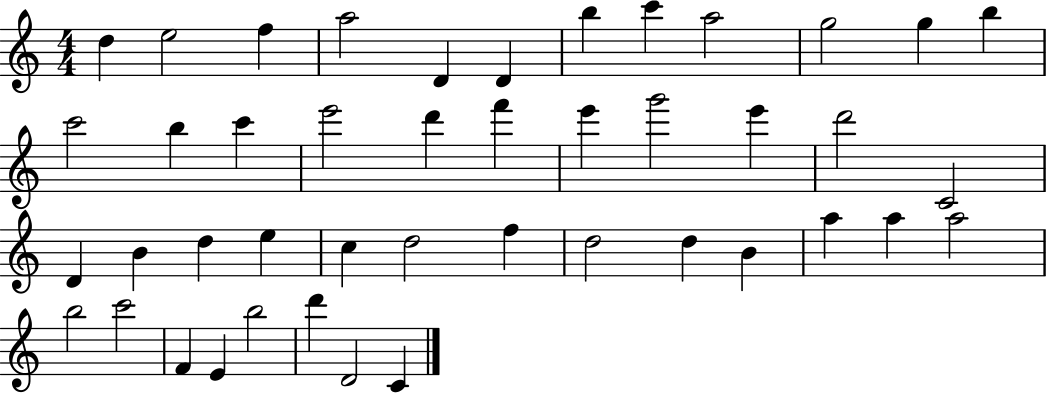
X:1
T:
M:4/4
L:1/8
K:C
d2 e4 f2 | a4 D2 D2 | b2 c'2 a4 | g4 g2 b2 |
c'4 b2 c'2 | e'4 d'2 f'2 | e'2 g'4 e'2 | d'4 C4 |
D2 B2 d2 e2 | c2 d4 f2 | d4 d2 B2 | a2 a2 a4 |
b4 c'4 | F2 E2 b4 | d'2 D4 C2 |]